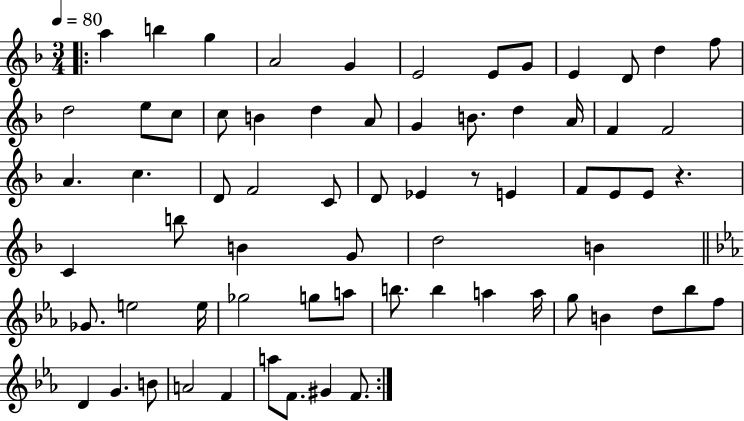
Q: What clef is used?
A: treble